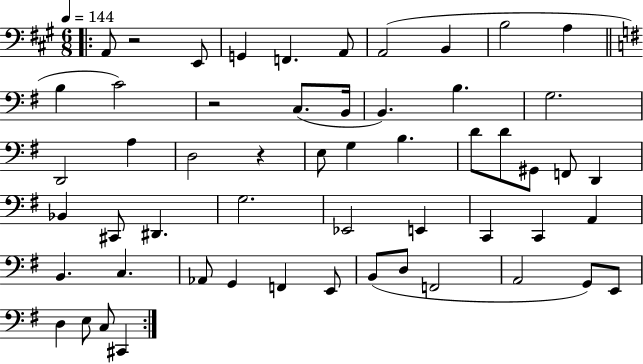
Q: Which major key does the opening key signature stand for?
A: A major